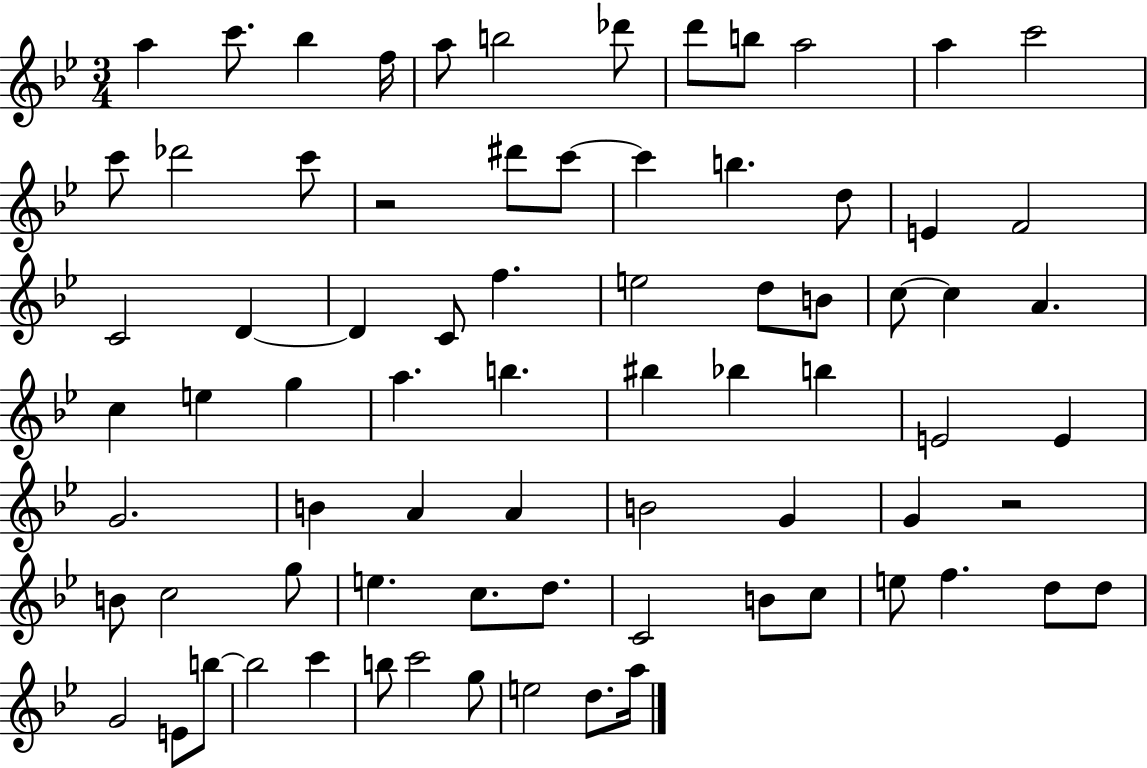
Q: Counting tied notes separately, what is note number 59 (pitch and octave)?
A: C5